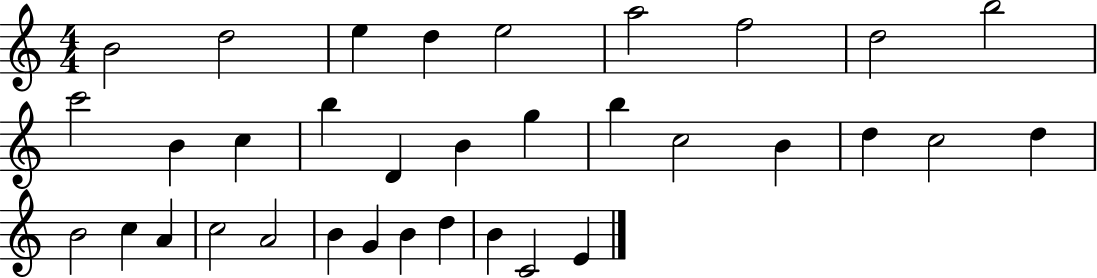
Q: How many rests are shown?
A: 0